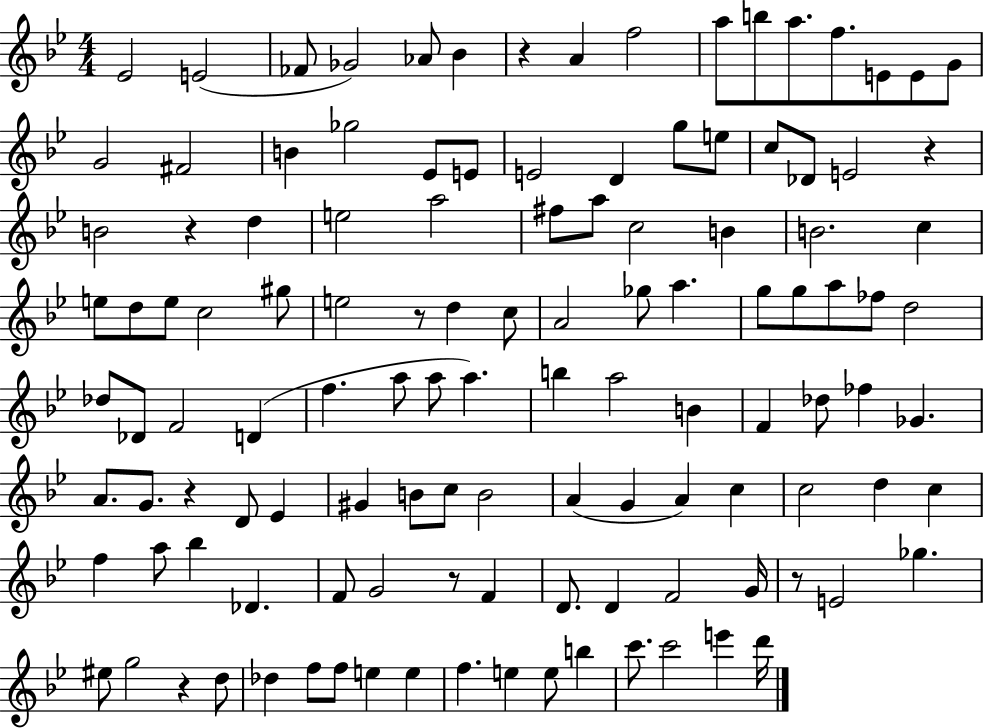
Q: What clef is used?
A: treble